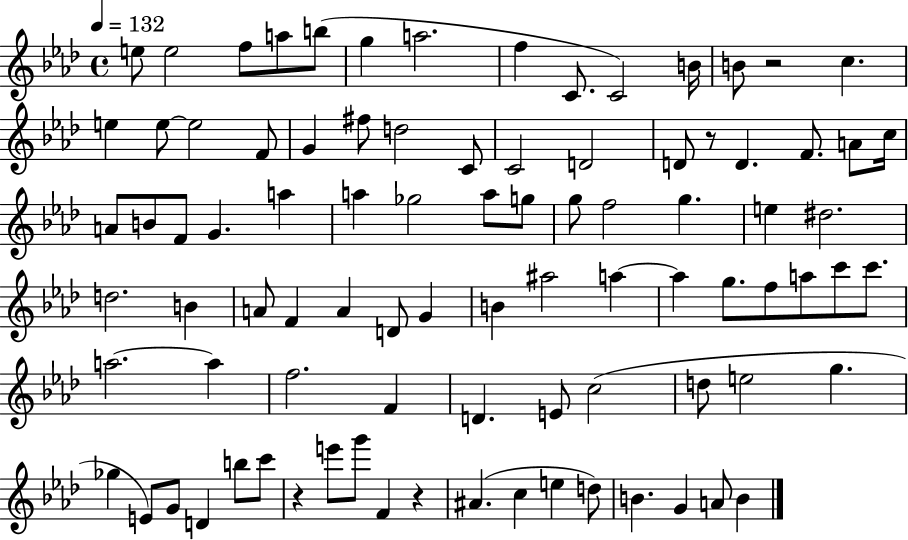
X:1
T:
M:C
L:1/8
Q:1/4=132
K:Ab
=e =e4 f =a (=b | g2 =a6 | f2 C3/2 C4) =B/2 | =B z4 c3 |
=e2 =e- =e4 F | G2 ^f =d4 C | C4 =D4 | =D z =D3 F3/2 =A c/2 |
=A =B F G3 =a2 | =a2 _g4 =a =g | g f4 g3 | =e2 ^d6 |
=d6 =B2 | =A F2 =A2 =D G2 | =B2 ^a4 =a2- | =a2 g3/2 f =a c' c'3/2 |
=a6- =a2 | f6 F2 | =D3 =E (c4 | =d =e4 g3 |
_g2 =E) =G =D2 =b c' | z2 =e' g' F2 z2 | (^A3 c2 =e2 =d) | =B3 G2 =A =B2 |]